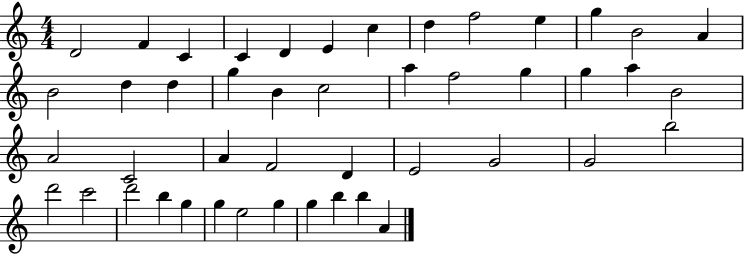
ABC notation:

X:1
T:
M:4/4
L:1/8
K:C
D4 F2 C2 | C2 D2 E2 c2 | d2 f4 e2 | g2 B4 A2 |
B4 d2 d2 | g2 B2 c4 | a2 f4 g2 | g2 a2 B4 |
A4 C4 | A2 F4 D2 | E4 G4 | G4 b4 |
d'4 c'4 | d'4 b2 g2 | g2 e4 g2 | g2 b2 b2 A2 |]